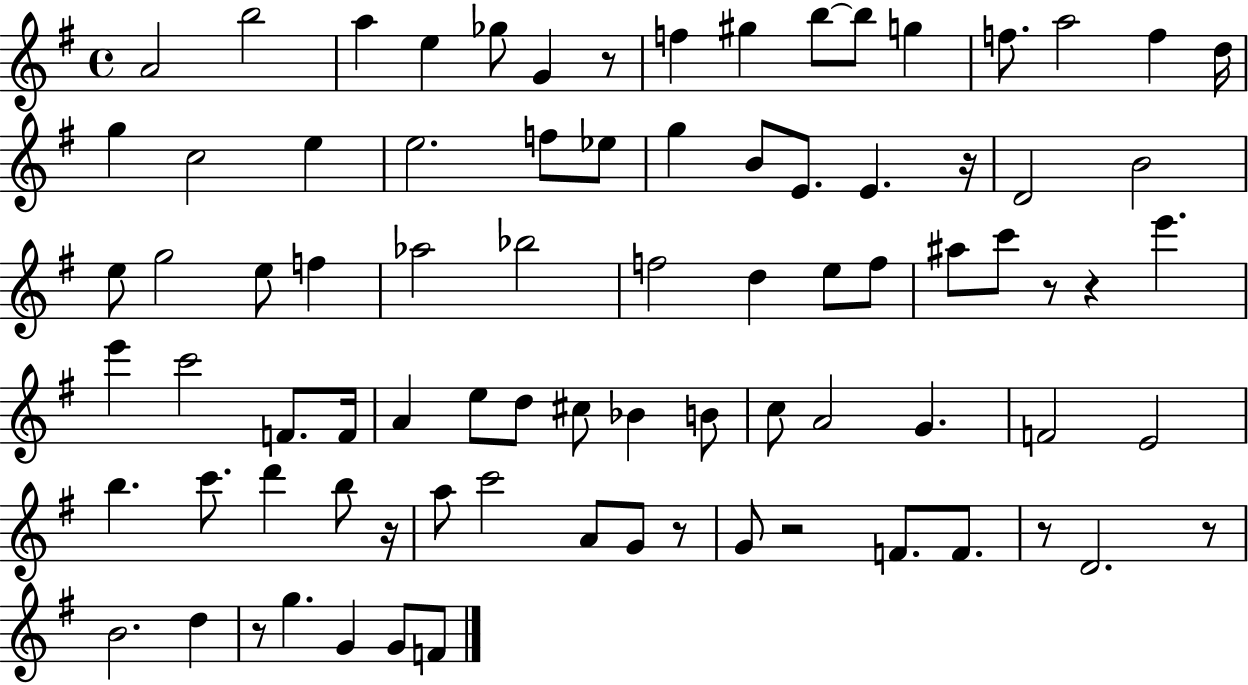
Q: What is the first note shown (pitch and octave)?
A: A4